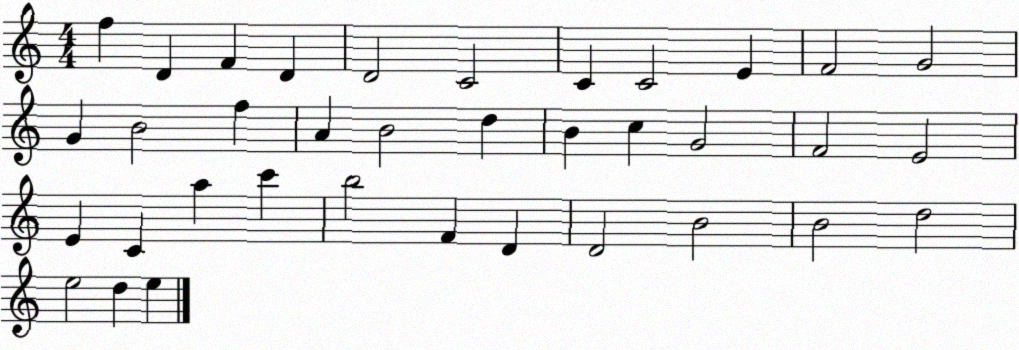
X:1
T:
M:4/4
L:1/8
K:C
f2 D2 F2 D2 | D4 C4 | C2 C4 E2 | F4 G4 |
G2 B4 f2 | A2 B4 d2 | B2 c2 G4 | F4 E4 |
E2 C2 a2 c'2 | b4 F2 D2 | D4 B4 | B4 d4 |
e4 d2 e2 |]